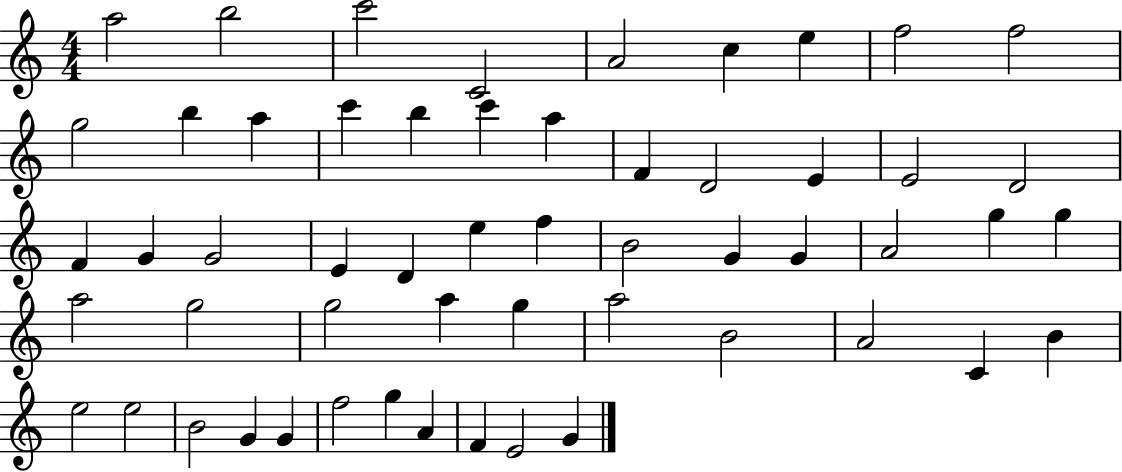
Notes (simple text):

A5/h B5/h C6/h C4/h A4/h C5/q E5/q F5/h F5/h G5/h B5/q A5/q C6/q B5/q C6/q A5/q F4/q D4/h E4/q E4/h D4/h F4/q G4/q G4/h E4/q D4/q E5/q F5/q B4/h G4/q G4/q A4/h G5/q G5/q A5/h G5/h G5/h A5/q G5/q A5/h B4/h A4/h C4/q B4/q E5/h E5/h B4/h G4/q G4/q F5/h G5/q A4/q F4/q E4/h G4/q